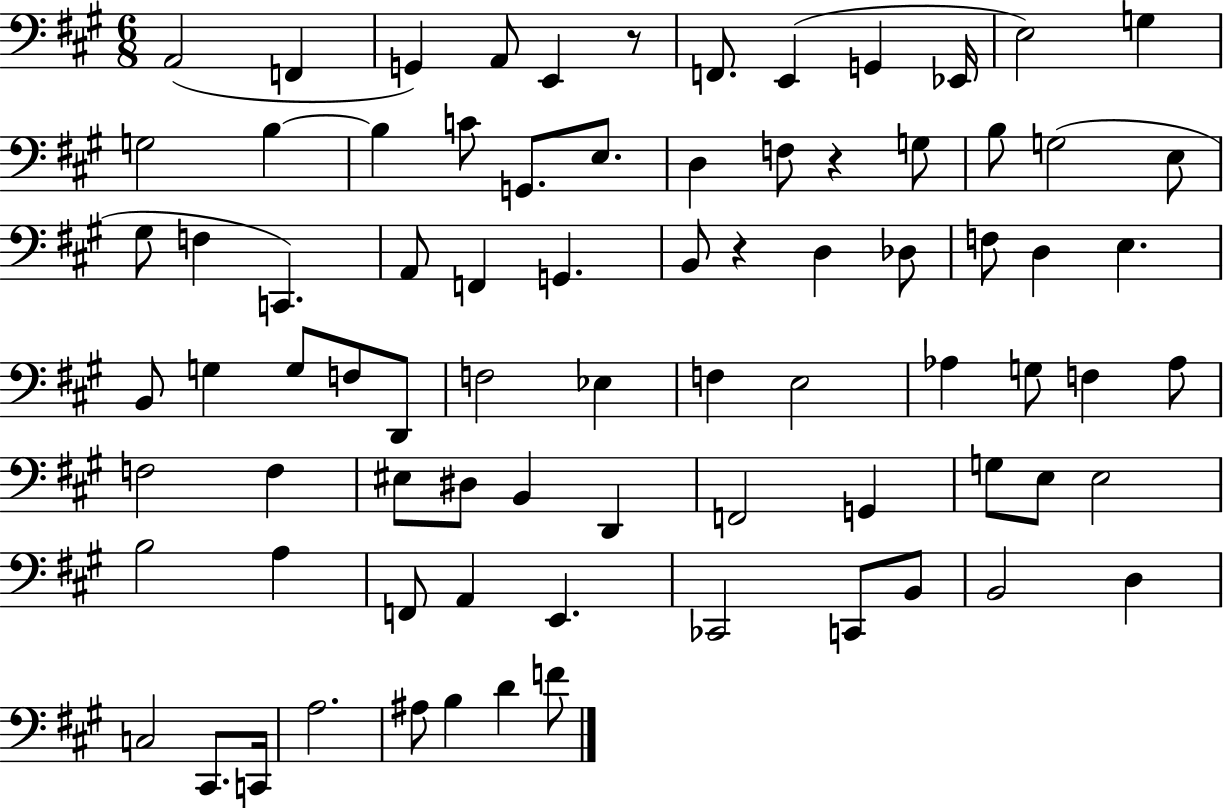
{
  \clef bass
  \numericTimeSignature
  \time 6/8
  \key a \major
  a,2( f,4 | g,4) a,8 e,4 r8 | f,8. e,4( g,4 ees,16 | e2) g4 | \break g2 b4~ | b4 c'8 g,8. e8. | d4 f8 r4 g8 | b8 g2( e8 | \break gis8 f4 c,4.) | a,8 f,4 g,4. | b,8 r4 d4 des8 | f8 d4 e4. | \break b,8 g4 g8 f8 d,8 | f2 ees4 | f4 e2 | aes4 g8 f4 aes8 | \break f2 f4 | eis8 dis8 b,4 d,4 | f,2 g,4 | g8 e8 e2 | \break b2 a4 | f,8 a,4 e,4. | ces,2 c,8 b,8 | b,2 d4 | \break c2 cis,8. c,16 | a2. | ais8 b4 d'4 f'8 | \bar "|."
}